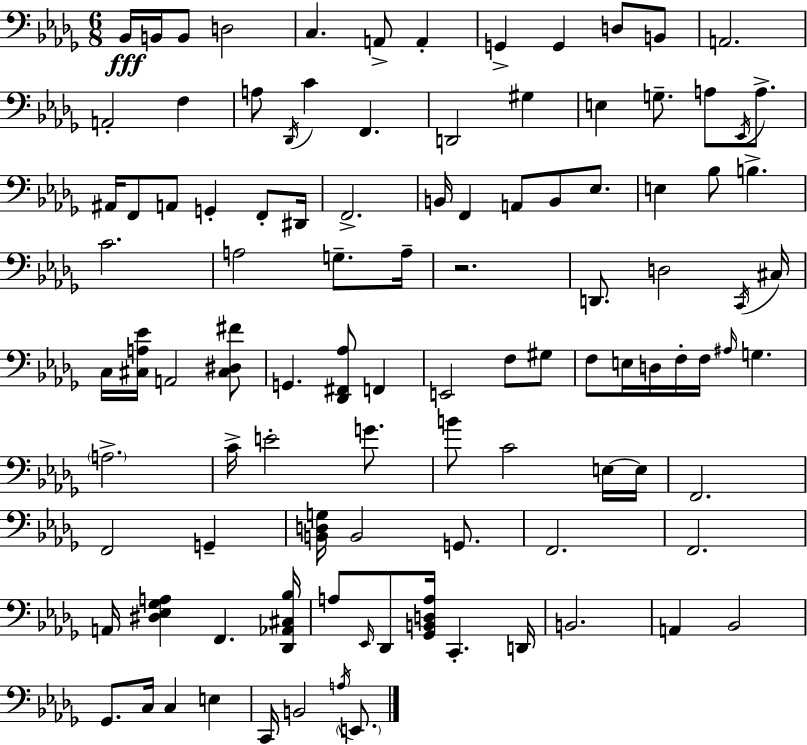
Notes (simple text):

Bb2/s B2/s B2/e D3/h C3/q. A2/e A2/q G2/q G2/q D3/e B2/e A2/h. A2/h F3/q A3/e {Db2/s} C4/q F2/q. D2/h G#3/q E3/q G3/e. A3/e {Eb2/s} A3/e. A#2/s F2/e A2/e G2/q F2/e D#2/s F2/h. B2/s F2/q A2/e B2/e Eb3/e. E3/q Bb3/e B3/q. C4/h. A3/h G3/e. A3/s R/h. D2/e. D3/h {C2/s} C#3/s C3/s [C#3,A3,Eb4]/s A2/h [C#3,D#3,F#4]/e G2/q. [Db2,F#2,Ab3]/e F2/q E2/h F3/e G#3/e F3/e E3/s D3/s F3/s F3/s {A#3/s} G3/q. A3/h. C4/s E4/h G4/e. B4/e C4/h E3/s E3/s F2/h. F2/h G2/q [B2,D3,G3]/s B2/h G2/e. F2/h. F2/h. A2/s [D#3,Eb3,Gb3,A3]/q F2/q. [Db2,Ab2,C#3,Bb3]/s A3/e {Eb2/s} Db2/e [Gb2,B2,D3,A3]/s C2/q. D2/s B2/h. A2/q Bb2/h Gb2/e. C3/s C3/q E3/q C2/s B2/h {A3/s} E2/e.